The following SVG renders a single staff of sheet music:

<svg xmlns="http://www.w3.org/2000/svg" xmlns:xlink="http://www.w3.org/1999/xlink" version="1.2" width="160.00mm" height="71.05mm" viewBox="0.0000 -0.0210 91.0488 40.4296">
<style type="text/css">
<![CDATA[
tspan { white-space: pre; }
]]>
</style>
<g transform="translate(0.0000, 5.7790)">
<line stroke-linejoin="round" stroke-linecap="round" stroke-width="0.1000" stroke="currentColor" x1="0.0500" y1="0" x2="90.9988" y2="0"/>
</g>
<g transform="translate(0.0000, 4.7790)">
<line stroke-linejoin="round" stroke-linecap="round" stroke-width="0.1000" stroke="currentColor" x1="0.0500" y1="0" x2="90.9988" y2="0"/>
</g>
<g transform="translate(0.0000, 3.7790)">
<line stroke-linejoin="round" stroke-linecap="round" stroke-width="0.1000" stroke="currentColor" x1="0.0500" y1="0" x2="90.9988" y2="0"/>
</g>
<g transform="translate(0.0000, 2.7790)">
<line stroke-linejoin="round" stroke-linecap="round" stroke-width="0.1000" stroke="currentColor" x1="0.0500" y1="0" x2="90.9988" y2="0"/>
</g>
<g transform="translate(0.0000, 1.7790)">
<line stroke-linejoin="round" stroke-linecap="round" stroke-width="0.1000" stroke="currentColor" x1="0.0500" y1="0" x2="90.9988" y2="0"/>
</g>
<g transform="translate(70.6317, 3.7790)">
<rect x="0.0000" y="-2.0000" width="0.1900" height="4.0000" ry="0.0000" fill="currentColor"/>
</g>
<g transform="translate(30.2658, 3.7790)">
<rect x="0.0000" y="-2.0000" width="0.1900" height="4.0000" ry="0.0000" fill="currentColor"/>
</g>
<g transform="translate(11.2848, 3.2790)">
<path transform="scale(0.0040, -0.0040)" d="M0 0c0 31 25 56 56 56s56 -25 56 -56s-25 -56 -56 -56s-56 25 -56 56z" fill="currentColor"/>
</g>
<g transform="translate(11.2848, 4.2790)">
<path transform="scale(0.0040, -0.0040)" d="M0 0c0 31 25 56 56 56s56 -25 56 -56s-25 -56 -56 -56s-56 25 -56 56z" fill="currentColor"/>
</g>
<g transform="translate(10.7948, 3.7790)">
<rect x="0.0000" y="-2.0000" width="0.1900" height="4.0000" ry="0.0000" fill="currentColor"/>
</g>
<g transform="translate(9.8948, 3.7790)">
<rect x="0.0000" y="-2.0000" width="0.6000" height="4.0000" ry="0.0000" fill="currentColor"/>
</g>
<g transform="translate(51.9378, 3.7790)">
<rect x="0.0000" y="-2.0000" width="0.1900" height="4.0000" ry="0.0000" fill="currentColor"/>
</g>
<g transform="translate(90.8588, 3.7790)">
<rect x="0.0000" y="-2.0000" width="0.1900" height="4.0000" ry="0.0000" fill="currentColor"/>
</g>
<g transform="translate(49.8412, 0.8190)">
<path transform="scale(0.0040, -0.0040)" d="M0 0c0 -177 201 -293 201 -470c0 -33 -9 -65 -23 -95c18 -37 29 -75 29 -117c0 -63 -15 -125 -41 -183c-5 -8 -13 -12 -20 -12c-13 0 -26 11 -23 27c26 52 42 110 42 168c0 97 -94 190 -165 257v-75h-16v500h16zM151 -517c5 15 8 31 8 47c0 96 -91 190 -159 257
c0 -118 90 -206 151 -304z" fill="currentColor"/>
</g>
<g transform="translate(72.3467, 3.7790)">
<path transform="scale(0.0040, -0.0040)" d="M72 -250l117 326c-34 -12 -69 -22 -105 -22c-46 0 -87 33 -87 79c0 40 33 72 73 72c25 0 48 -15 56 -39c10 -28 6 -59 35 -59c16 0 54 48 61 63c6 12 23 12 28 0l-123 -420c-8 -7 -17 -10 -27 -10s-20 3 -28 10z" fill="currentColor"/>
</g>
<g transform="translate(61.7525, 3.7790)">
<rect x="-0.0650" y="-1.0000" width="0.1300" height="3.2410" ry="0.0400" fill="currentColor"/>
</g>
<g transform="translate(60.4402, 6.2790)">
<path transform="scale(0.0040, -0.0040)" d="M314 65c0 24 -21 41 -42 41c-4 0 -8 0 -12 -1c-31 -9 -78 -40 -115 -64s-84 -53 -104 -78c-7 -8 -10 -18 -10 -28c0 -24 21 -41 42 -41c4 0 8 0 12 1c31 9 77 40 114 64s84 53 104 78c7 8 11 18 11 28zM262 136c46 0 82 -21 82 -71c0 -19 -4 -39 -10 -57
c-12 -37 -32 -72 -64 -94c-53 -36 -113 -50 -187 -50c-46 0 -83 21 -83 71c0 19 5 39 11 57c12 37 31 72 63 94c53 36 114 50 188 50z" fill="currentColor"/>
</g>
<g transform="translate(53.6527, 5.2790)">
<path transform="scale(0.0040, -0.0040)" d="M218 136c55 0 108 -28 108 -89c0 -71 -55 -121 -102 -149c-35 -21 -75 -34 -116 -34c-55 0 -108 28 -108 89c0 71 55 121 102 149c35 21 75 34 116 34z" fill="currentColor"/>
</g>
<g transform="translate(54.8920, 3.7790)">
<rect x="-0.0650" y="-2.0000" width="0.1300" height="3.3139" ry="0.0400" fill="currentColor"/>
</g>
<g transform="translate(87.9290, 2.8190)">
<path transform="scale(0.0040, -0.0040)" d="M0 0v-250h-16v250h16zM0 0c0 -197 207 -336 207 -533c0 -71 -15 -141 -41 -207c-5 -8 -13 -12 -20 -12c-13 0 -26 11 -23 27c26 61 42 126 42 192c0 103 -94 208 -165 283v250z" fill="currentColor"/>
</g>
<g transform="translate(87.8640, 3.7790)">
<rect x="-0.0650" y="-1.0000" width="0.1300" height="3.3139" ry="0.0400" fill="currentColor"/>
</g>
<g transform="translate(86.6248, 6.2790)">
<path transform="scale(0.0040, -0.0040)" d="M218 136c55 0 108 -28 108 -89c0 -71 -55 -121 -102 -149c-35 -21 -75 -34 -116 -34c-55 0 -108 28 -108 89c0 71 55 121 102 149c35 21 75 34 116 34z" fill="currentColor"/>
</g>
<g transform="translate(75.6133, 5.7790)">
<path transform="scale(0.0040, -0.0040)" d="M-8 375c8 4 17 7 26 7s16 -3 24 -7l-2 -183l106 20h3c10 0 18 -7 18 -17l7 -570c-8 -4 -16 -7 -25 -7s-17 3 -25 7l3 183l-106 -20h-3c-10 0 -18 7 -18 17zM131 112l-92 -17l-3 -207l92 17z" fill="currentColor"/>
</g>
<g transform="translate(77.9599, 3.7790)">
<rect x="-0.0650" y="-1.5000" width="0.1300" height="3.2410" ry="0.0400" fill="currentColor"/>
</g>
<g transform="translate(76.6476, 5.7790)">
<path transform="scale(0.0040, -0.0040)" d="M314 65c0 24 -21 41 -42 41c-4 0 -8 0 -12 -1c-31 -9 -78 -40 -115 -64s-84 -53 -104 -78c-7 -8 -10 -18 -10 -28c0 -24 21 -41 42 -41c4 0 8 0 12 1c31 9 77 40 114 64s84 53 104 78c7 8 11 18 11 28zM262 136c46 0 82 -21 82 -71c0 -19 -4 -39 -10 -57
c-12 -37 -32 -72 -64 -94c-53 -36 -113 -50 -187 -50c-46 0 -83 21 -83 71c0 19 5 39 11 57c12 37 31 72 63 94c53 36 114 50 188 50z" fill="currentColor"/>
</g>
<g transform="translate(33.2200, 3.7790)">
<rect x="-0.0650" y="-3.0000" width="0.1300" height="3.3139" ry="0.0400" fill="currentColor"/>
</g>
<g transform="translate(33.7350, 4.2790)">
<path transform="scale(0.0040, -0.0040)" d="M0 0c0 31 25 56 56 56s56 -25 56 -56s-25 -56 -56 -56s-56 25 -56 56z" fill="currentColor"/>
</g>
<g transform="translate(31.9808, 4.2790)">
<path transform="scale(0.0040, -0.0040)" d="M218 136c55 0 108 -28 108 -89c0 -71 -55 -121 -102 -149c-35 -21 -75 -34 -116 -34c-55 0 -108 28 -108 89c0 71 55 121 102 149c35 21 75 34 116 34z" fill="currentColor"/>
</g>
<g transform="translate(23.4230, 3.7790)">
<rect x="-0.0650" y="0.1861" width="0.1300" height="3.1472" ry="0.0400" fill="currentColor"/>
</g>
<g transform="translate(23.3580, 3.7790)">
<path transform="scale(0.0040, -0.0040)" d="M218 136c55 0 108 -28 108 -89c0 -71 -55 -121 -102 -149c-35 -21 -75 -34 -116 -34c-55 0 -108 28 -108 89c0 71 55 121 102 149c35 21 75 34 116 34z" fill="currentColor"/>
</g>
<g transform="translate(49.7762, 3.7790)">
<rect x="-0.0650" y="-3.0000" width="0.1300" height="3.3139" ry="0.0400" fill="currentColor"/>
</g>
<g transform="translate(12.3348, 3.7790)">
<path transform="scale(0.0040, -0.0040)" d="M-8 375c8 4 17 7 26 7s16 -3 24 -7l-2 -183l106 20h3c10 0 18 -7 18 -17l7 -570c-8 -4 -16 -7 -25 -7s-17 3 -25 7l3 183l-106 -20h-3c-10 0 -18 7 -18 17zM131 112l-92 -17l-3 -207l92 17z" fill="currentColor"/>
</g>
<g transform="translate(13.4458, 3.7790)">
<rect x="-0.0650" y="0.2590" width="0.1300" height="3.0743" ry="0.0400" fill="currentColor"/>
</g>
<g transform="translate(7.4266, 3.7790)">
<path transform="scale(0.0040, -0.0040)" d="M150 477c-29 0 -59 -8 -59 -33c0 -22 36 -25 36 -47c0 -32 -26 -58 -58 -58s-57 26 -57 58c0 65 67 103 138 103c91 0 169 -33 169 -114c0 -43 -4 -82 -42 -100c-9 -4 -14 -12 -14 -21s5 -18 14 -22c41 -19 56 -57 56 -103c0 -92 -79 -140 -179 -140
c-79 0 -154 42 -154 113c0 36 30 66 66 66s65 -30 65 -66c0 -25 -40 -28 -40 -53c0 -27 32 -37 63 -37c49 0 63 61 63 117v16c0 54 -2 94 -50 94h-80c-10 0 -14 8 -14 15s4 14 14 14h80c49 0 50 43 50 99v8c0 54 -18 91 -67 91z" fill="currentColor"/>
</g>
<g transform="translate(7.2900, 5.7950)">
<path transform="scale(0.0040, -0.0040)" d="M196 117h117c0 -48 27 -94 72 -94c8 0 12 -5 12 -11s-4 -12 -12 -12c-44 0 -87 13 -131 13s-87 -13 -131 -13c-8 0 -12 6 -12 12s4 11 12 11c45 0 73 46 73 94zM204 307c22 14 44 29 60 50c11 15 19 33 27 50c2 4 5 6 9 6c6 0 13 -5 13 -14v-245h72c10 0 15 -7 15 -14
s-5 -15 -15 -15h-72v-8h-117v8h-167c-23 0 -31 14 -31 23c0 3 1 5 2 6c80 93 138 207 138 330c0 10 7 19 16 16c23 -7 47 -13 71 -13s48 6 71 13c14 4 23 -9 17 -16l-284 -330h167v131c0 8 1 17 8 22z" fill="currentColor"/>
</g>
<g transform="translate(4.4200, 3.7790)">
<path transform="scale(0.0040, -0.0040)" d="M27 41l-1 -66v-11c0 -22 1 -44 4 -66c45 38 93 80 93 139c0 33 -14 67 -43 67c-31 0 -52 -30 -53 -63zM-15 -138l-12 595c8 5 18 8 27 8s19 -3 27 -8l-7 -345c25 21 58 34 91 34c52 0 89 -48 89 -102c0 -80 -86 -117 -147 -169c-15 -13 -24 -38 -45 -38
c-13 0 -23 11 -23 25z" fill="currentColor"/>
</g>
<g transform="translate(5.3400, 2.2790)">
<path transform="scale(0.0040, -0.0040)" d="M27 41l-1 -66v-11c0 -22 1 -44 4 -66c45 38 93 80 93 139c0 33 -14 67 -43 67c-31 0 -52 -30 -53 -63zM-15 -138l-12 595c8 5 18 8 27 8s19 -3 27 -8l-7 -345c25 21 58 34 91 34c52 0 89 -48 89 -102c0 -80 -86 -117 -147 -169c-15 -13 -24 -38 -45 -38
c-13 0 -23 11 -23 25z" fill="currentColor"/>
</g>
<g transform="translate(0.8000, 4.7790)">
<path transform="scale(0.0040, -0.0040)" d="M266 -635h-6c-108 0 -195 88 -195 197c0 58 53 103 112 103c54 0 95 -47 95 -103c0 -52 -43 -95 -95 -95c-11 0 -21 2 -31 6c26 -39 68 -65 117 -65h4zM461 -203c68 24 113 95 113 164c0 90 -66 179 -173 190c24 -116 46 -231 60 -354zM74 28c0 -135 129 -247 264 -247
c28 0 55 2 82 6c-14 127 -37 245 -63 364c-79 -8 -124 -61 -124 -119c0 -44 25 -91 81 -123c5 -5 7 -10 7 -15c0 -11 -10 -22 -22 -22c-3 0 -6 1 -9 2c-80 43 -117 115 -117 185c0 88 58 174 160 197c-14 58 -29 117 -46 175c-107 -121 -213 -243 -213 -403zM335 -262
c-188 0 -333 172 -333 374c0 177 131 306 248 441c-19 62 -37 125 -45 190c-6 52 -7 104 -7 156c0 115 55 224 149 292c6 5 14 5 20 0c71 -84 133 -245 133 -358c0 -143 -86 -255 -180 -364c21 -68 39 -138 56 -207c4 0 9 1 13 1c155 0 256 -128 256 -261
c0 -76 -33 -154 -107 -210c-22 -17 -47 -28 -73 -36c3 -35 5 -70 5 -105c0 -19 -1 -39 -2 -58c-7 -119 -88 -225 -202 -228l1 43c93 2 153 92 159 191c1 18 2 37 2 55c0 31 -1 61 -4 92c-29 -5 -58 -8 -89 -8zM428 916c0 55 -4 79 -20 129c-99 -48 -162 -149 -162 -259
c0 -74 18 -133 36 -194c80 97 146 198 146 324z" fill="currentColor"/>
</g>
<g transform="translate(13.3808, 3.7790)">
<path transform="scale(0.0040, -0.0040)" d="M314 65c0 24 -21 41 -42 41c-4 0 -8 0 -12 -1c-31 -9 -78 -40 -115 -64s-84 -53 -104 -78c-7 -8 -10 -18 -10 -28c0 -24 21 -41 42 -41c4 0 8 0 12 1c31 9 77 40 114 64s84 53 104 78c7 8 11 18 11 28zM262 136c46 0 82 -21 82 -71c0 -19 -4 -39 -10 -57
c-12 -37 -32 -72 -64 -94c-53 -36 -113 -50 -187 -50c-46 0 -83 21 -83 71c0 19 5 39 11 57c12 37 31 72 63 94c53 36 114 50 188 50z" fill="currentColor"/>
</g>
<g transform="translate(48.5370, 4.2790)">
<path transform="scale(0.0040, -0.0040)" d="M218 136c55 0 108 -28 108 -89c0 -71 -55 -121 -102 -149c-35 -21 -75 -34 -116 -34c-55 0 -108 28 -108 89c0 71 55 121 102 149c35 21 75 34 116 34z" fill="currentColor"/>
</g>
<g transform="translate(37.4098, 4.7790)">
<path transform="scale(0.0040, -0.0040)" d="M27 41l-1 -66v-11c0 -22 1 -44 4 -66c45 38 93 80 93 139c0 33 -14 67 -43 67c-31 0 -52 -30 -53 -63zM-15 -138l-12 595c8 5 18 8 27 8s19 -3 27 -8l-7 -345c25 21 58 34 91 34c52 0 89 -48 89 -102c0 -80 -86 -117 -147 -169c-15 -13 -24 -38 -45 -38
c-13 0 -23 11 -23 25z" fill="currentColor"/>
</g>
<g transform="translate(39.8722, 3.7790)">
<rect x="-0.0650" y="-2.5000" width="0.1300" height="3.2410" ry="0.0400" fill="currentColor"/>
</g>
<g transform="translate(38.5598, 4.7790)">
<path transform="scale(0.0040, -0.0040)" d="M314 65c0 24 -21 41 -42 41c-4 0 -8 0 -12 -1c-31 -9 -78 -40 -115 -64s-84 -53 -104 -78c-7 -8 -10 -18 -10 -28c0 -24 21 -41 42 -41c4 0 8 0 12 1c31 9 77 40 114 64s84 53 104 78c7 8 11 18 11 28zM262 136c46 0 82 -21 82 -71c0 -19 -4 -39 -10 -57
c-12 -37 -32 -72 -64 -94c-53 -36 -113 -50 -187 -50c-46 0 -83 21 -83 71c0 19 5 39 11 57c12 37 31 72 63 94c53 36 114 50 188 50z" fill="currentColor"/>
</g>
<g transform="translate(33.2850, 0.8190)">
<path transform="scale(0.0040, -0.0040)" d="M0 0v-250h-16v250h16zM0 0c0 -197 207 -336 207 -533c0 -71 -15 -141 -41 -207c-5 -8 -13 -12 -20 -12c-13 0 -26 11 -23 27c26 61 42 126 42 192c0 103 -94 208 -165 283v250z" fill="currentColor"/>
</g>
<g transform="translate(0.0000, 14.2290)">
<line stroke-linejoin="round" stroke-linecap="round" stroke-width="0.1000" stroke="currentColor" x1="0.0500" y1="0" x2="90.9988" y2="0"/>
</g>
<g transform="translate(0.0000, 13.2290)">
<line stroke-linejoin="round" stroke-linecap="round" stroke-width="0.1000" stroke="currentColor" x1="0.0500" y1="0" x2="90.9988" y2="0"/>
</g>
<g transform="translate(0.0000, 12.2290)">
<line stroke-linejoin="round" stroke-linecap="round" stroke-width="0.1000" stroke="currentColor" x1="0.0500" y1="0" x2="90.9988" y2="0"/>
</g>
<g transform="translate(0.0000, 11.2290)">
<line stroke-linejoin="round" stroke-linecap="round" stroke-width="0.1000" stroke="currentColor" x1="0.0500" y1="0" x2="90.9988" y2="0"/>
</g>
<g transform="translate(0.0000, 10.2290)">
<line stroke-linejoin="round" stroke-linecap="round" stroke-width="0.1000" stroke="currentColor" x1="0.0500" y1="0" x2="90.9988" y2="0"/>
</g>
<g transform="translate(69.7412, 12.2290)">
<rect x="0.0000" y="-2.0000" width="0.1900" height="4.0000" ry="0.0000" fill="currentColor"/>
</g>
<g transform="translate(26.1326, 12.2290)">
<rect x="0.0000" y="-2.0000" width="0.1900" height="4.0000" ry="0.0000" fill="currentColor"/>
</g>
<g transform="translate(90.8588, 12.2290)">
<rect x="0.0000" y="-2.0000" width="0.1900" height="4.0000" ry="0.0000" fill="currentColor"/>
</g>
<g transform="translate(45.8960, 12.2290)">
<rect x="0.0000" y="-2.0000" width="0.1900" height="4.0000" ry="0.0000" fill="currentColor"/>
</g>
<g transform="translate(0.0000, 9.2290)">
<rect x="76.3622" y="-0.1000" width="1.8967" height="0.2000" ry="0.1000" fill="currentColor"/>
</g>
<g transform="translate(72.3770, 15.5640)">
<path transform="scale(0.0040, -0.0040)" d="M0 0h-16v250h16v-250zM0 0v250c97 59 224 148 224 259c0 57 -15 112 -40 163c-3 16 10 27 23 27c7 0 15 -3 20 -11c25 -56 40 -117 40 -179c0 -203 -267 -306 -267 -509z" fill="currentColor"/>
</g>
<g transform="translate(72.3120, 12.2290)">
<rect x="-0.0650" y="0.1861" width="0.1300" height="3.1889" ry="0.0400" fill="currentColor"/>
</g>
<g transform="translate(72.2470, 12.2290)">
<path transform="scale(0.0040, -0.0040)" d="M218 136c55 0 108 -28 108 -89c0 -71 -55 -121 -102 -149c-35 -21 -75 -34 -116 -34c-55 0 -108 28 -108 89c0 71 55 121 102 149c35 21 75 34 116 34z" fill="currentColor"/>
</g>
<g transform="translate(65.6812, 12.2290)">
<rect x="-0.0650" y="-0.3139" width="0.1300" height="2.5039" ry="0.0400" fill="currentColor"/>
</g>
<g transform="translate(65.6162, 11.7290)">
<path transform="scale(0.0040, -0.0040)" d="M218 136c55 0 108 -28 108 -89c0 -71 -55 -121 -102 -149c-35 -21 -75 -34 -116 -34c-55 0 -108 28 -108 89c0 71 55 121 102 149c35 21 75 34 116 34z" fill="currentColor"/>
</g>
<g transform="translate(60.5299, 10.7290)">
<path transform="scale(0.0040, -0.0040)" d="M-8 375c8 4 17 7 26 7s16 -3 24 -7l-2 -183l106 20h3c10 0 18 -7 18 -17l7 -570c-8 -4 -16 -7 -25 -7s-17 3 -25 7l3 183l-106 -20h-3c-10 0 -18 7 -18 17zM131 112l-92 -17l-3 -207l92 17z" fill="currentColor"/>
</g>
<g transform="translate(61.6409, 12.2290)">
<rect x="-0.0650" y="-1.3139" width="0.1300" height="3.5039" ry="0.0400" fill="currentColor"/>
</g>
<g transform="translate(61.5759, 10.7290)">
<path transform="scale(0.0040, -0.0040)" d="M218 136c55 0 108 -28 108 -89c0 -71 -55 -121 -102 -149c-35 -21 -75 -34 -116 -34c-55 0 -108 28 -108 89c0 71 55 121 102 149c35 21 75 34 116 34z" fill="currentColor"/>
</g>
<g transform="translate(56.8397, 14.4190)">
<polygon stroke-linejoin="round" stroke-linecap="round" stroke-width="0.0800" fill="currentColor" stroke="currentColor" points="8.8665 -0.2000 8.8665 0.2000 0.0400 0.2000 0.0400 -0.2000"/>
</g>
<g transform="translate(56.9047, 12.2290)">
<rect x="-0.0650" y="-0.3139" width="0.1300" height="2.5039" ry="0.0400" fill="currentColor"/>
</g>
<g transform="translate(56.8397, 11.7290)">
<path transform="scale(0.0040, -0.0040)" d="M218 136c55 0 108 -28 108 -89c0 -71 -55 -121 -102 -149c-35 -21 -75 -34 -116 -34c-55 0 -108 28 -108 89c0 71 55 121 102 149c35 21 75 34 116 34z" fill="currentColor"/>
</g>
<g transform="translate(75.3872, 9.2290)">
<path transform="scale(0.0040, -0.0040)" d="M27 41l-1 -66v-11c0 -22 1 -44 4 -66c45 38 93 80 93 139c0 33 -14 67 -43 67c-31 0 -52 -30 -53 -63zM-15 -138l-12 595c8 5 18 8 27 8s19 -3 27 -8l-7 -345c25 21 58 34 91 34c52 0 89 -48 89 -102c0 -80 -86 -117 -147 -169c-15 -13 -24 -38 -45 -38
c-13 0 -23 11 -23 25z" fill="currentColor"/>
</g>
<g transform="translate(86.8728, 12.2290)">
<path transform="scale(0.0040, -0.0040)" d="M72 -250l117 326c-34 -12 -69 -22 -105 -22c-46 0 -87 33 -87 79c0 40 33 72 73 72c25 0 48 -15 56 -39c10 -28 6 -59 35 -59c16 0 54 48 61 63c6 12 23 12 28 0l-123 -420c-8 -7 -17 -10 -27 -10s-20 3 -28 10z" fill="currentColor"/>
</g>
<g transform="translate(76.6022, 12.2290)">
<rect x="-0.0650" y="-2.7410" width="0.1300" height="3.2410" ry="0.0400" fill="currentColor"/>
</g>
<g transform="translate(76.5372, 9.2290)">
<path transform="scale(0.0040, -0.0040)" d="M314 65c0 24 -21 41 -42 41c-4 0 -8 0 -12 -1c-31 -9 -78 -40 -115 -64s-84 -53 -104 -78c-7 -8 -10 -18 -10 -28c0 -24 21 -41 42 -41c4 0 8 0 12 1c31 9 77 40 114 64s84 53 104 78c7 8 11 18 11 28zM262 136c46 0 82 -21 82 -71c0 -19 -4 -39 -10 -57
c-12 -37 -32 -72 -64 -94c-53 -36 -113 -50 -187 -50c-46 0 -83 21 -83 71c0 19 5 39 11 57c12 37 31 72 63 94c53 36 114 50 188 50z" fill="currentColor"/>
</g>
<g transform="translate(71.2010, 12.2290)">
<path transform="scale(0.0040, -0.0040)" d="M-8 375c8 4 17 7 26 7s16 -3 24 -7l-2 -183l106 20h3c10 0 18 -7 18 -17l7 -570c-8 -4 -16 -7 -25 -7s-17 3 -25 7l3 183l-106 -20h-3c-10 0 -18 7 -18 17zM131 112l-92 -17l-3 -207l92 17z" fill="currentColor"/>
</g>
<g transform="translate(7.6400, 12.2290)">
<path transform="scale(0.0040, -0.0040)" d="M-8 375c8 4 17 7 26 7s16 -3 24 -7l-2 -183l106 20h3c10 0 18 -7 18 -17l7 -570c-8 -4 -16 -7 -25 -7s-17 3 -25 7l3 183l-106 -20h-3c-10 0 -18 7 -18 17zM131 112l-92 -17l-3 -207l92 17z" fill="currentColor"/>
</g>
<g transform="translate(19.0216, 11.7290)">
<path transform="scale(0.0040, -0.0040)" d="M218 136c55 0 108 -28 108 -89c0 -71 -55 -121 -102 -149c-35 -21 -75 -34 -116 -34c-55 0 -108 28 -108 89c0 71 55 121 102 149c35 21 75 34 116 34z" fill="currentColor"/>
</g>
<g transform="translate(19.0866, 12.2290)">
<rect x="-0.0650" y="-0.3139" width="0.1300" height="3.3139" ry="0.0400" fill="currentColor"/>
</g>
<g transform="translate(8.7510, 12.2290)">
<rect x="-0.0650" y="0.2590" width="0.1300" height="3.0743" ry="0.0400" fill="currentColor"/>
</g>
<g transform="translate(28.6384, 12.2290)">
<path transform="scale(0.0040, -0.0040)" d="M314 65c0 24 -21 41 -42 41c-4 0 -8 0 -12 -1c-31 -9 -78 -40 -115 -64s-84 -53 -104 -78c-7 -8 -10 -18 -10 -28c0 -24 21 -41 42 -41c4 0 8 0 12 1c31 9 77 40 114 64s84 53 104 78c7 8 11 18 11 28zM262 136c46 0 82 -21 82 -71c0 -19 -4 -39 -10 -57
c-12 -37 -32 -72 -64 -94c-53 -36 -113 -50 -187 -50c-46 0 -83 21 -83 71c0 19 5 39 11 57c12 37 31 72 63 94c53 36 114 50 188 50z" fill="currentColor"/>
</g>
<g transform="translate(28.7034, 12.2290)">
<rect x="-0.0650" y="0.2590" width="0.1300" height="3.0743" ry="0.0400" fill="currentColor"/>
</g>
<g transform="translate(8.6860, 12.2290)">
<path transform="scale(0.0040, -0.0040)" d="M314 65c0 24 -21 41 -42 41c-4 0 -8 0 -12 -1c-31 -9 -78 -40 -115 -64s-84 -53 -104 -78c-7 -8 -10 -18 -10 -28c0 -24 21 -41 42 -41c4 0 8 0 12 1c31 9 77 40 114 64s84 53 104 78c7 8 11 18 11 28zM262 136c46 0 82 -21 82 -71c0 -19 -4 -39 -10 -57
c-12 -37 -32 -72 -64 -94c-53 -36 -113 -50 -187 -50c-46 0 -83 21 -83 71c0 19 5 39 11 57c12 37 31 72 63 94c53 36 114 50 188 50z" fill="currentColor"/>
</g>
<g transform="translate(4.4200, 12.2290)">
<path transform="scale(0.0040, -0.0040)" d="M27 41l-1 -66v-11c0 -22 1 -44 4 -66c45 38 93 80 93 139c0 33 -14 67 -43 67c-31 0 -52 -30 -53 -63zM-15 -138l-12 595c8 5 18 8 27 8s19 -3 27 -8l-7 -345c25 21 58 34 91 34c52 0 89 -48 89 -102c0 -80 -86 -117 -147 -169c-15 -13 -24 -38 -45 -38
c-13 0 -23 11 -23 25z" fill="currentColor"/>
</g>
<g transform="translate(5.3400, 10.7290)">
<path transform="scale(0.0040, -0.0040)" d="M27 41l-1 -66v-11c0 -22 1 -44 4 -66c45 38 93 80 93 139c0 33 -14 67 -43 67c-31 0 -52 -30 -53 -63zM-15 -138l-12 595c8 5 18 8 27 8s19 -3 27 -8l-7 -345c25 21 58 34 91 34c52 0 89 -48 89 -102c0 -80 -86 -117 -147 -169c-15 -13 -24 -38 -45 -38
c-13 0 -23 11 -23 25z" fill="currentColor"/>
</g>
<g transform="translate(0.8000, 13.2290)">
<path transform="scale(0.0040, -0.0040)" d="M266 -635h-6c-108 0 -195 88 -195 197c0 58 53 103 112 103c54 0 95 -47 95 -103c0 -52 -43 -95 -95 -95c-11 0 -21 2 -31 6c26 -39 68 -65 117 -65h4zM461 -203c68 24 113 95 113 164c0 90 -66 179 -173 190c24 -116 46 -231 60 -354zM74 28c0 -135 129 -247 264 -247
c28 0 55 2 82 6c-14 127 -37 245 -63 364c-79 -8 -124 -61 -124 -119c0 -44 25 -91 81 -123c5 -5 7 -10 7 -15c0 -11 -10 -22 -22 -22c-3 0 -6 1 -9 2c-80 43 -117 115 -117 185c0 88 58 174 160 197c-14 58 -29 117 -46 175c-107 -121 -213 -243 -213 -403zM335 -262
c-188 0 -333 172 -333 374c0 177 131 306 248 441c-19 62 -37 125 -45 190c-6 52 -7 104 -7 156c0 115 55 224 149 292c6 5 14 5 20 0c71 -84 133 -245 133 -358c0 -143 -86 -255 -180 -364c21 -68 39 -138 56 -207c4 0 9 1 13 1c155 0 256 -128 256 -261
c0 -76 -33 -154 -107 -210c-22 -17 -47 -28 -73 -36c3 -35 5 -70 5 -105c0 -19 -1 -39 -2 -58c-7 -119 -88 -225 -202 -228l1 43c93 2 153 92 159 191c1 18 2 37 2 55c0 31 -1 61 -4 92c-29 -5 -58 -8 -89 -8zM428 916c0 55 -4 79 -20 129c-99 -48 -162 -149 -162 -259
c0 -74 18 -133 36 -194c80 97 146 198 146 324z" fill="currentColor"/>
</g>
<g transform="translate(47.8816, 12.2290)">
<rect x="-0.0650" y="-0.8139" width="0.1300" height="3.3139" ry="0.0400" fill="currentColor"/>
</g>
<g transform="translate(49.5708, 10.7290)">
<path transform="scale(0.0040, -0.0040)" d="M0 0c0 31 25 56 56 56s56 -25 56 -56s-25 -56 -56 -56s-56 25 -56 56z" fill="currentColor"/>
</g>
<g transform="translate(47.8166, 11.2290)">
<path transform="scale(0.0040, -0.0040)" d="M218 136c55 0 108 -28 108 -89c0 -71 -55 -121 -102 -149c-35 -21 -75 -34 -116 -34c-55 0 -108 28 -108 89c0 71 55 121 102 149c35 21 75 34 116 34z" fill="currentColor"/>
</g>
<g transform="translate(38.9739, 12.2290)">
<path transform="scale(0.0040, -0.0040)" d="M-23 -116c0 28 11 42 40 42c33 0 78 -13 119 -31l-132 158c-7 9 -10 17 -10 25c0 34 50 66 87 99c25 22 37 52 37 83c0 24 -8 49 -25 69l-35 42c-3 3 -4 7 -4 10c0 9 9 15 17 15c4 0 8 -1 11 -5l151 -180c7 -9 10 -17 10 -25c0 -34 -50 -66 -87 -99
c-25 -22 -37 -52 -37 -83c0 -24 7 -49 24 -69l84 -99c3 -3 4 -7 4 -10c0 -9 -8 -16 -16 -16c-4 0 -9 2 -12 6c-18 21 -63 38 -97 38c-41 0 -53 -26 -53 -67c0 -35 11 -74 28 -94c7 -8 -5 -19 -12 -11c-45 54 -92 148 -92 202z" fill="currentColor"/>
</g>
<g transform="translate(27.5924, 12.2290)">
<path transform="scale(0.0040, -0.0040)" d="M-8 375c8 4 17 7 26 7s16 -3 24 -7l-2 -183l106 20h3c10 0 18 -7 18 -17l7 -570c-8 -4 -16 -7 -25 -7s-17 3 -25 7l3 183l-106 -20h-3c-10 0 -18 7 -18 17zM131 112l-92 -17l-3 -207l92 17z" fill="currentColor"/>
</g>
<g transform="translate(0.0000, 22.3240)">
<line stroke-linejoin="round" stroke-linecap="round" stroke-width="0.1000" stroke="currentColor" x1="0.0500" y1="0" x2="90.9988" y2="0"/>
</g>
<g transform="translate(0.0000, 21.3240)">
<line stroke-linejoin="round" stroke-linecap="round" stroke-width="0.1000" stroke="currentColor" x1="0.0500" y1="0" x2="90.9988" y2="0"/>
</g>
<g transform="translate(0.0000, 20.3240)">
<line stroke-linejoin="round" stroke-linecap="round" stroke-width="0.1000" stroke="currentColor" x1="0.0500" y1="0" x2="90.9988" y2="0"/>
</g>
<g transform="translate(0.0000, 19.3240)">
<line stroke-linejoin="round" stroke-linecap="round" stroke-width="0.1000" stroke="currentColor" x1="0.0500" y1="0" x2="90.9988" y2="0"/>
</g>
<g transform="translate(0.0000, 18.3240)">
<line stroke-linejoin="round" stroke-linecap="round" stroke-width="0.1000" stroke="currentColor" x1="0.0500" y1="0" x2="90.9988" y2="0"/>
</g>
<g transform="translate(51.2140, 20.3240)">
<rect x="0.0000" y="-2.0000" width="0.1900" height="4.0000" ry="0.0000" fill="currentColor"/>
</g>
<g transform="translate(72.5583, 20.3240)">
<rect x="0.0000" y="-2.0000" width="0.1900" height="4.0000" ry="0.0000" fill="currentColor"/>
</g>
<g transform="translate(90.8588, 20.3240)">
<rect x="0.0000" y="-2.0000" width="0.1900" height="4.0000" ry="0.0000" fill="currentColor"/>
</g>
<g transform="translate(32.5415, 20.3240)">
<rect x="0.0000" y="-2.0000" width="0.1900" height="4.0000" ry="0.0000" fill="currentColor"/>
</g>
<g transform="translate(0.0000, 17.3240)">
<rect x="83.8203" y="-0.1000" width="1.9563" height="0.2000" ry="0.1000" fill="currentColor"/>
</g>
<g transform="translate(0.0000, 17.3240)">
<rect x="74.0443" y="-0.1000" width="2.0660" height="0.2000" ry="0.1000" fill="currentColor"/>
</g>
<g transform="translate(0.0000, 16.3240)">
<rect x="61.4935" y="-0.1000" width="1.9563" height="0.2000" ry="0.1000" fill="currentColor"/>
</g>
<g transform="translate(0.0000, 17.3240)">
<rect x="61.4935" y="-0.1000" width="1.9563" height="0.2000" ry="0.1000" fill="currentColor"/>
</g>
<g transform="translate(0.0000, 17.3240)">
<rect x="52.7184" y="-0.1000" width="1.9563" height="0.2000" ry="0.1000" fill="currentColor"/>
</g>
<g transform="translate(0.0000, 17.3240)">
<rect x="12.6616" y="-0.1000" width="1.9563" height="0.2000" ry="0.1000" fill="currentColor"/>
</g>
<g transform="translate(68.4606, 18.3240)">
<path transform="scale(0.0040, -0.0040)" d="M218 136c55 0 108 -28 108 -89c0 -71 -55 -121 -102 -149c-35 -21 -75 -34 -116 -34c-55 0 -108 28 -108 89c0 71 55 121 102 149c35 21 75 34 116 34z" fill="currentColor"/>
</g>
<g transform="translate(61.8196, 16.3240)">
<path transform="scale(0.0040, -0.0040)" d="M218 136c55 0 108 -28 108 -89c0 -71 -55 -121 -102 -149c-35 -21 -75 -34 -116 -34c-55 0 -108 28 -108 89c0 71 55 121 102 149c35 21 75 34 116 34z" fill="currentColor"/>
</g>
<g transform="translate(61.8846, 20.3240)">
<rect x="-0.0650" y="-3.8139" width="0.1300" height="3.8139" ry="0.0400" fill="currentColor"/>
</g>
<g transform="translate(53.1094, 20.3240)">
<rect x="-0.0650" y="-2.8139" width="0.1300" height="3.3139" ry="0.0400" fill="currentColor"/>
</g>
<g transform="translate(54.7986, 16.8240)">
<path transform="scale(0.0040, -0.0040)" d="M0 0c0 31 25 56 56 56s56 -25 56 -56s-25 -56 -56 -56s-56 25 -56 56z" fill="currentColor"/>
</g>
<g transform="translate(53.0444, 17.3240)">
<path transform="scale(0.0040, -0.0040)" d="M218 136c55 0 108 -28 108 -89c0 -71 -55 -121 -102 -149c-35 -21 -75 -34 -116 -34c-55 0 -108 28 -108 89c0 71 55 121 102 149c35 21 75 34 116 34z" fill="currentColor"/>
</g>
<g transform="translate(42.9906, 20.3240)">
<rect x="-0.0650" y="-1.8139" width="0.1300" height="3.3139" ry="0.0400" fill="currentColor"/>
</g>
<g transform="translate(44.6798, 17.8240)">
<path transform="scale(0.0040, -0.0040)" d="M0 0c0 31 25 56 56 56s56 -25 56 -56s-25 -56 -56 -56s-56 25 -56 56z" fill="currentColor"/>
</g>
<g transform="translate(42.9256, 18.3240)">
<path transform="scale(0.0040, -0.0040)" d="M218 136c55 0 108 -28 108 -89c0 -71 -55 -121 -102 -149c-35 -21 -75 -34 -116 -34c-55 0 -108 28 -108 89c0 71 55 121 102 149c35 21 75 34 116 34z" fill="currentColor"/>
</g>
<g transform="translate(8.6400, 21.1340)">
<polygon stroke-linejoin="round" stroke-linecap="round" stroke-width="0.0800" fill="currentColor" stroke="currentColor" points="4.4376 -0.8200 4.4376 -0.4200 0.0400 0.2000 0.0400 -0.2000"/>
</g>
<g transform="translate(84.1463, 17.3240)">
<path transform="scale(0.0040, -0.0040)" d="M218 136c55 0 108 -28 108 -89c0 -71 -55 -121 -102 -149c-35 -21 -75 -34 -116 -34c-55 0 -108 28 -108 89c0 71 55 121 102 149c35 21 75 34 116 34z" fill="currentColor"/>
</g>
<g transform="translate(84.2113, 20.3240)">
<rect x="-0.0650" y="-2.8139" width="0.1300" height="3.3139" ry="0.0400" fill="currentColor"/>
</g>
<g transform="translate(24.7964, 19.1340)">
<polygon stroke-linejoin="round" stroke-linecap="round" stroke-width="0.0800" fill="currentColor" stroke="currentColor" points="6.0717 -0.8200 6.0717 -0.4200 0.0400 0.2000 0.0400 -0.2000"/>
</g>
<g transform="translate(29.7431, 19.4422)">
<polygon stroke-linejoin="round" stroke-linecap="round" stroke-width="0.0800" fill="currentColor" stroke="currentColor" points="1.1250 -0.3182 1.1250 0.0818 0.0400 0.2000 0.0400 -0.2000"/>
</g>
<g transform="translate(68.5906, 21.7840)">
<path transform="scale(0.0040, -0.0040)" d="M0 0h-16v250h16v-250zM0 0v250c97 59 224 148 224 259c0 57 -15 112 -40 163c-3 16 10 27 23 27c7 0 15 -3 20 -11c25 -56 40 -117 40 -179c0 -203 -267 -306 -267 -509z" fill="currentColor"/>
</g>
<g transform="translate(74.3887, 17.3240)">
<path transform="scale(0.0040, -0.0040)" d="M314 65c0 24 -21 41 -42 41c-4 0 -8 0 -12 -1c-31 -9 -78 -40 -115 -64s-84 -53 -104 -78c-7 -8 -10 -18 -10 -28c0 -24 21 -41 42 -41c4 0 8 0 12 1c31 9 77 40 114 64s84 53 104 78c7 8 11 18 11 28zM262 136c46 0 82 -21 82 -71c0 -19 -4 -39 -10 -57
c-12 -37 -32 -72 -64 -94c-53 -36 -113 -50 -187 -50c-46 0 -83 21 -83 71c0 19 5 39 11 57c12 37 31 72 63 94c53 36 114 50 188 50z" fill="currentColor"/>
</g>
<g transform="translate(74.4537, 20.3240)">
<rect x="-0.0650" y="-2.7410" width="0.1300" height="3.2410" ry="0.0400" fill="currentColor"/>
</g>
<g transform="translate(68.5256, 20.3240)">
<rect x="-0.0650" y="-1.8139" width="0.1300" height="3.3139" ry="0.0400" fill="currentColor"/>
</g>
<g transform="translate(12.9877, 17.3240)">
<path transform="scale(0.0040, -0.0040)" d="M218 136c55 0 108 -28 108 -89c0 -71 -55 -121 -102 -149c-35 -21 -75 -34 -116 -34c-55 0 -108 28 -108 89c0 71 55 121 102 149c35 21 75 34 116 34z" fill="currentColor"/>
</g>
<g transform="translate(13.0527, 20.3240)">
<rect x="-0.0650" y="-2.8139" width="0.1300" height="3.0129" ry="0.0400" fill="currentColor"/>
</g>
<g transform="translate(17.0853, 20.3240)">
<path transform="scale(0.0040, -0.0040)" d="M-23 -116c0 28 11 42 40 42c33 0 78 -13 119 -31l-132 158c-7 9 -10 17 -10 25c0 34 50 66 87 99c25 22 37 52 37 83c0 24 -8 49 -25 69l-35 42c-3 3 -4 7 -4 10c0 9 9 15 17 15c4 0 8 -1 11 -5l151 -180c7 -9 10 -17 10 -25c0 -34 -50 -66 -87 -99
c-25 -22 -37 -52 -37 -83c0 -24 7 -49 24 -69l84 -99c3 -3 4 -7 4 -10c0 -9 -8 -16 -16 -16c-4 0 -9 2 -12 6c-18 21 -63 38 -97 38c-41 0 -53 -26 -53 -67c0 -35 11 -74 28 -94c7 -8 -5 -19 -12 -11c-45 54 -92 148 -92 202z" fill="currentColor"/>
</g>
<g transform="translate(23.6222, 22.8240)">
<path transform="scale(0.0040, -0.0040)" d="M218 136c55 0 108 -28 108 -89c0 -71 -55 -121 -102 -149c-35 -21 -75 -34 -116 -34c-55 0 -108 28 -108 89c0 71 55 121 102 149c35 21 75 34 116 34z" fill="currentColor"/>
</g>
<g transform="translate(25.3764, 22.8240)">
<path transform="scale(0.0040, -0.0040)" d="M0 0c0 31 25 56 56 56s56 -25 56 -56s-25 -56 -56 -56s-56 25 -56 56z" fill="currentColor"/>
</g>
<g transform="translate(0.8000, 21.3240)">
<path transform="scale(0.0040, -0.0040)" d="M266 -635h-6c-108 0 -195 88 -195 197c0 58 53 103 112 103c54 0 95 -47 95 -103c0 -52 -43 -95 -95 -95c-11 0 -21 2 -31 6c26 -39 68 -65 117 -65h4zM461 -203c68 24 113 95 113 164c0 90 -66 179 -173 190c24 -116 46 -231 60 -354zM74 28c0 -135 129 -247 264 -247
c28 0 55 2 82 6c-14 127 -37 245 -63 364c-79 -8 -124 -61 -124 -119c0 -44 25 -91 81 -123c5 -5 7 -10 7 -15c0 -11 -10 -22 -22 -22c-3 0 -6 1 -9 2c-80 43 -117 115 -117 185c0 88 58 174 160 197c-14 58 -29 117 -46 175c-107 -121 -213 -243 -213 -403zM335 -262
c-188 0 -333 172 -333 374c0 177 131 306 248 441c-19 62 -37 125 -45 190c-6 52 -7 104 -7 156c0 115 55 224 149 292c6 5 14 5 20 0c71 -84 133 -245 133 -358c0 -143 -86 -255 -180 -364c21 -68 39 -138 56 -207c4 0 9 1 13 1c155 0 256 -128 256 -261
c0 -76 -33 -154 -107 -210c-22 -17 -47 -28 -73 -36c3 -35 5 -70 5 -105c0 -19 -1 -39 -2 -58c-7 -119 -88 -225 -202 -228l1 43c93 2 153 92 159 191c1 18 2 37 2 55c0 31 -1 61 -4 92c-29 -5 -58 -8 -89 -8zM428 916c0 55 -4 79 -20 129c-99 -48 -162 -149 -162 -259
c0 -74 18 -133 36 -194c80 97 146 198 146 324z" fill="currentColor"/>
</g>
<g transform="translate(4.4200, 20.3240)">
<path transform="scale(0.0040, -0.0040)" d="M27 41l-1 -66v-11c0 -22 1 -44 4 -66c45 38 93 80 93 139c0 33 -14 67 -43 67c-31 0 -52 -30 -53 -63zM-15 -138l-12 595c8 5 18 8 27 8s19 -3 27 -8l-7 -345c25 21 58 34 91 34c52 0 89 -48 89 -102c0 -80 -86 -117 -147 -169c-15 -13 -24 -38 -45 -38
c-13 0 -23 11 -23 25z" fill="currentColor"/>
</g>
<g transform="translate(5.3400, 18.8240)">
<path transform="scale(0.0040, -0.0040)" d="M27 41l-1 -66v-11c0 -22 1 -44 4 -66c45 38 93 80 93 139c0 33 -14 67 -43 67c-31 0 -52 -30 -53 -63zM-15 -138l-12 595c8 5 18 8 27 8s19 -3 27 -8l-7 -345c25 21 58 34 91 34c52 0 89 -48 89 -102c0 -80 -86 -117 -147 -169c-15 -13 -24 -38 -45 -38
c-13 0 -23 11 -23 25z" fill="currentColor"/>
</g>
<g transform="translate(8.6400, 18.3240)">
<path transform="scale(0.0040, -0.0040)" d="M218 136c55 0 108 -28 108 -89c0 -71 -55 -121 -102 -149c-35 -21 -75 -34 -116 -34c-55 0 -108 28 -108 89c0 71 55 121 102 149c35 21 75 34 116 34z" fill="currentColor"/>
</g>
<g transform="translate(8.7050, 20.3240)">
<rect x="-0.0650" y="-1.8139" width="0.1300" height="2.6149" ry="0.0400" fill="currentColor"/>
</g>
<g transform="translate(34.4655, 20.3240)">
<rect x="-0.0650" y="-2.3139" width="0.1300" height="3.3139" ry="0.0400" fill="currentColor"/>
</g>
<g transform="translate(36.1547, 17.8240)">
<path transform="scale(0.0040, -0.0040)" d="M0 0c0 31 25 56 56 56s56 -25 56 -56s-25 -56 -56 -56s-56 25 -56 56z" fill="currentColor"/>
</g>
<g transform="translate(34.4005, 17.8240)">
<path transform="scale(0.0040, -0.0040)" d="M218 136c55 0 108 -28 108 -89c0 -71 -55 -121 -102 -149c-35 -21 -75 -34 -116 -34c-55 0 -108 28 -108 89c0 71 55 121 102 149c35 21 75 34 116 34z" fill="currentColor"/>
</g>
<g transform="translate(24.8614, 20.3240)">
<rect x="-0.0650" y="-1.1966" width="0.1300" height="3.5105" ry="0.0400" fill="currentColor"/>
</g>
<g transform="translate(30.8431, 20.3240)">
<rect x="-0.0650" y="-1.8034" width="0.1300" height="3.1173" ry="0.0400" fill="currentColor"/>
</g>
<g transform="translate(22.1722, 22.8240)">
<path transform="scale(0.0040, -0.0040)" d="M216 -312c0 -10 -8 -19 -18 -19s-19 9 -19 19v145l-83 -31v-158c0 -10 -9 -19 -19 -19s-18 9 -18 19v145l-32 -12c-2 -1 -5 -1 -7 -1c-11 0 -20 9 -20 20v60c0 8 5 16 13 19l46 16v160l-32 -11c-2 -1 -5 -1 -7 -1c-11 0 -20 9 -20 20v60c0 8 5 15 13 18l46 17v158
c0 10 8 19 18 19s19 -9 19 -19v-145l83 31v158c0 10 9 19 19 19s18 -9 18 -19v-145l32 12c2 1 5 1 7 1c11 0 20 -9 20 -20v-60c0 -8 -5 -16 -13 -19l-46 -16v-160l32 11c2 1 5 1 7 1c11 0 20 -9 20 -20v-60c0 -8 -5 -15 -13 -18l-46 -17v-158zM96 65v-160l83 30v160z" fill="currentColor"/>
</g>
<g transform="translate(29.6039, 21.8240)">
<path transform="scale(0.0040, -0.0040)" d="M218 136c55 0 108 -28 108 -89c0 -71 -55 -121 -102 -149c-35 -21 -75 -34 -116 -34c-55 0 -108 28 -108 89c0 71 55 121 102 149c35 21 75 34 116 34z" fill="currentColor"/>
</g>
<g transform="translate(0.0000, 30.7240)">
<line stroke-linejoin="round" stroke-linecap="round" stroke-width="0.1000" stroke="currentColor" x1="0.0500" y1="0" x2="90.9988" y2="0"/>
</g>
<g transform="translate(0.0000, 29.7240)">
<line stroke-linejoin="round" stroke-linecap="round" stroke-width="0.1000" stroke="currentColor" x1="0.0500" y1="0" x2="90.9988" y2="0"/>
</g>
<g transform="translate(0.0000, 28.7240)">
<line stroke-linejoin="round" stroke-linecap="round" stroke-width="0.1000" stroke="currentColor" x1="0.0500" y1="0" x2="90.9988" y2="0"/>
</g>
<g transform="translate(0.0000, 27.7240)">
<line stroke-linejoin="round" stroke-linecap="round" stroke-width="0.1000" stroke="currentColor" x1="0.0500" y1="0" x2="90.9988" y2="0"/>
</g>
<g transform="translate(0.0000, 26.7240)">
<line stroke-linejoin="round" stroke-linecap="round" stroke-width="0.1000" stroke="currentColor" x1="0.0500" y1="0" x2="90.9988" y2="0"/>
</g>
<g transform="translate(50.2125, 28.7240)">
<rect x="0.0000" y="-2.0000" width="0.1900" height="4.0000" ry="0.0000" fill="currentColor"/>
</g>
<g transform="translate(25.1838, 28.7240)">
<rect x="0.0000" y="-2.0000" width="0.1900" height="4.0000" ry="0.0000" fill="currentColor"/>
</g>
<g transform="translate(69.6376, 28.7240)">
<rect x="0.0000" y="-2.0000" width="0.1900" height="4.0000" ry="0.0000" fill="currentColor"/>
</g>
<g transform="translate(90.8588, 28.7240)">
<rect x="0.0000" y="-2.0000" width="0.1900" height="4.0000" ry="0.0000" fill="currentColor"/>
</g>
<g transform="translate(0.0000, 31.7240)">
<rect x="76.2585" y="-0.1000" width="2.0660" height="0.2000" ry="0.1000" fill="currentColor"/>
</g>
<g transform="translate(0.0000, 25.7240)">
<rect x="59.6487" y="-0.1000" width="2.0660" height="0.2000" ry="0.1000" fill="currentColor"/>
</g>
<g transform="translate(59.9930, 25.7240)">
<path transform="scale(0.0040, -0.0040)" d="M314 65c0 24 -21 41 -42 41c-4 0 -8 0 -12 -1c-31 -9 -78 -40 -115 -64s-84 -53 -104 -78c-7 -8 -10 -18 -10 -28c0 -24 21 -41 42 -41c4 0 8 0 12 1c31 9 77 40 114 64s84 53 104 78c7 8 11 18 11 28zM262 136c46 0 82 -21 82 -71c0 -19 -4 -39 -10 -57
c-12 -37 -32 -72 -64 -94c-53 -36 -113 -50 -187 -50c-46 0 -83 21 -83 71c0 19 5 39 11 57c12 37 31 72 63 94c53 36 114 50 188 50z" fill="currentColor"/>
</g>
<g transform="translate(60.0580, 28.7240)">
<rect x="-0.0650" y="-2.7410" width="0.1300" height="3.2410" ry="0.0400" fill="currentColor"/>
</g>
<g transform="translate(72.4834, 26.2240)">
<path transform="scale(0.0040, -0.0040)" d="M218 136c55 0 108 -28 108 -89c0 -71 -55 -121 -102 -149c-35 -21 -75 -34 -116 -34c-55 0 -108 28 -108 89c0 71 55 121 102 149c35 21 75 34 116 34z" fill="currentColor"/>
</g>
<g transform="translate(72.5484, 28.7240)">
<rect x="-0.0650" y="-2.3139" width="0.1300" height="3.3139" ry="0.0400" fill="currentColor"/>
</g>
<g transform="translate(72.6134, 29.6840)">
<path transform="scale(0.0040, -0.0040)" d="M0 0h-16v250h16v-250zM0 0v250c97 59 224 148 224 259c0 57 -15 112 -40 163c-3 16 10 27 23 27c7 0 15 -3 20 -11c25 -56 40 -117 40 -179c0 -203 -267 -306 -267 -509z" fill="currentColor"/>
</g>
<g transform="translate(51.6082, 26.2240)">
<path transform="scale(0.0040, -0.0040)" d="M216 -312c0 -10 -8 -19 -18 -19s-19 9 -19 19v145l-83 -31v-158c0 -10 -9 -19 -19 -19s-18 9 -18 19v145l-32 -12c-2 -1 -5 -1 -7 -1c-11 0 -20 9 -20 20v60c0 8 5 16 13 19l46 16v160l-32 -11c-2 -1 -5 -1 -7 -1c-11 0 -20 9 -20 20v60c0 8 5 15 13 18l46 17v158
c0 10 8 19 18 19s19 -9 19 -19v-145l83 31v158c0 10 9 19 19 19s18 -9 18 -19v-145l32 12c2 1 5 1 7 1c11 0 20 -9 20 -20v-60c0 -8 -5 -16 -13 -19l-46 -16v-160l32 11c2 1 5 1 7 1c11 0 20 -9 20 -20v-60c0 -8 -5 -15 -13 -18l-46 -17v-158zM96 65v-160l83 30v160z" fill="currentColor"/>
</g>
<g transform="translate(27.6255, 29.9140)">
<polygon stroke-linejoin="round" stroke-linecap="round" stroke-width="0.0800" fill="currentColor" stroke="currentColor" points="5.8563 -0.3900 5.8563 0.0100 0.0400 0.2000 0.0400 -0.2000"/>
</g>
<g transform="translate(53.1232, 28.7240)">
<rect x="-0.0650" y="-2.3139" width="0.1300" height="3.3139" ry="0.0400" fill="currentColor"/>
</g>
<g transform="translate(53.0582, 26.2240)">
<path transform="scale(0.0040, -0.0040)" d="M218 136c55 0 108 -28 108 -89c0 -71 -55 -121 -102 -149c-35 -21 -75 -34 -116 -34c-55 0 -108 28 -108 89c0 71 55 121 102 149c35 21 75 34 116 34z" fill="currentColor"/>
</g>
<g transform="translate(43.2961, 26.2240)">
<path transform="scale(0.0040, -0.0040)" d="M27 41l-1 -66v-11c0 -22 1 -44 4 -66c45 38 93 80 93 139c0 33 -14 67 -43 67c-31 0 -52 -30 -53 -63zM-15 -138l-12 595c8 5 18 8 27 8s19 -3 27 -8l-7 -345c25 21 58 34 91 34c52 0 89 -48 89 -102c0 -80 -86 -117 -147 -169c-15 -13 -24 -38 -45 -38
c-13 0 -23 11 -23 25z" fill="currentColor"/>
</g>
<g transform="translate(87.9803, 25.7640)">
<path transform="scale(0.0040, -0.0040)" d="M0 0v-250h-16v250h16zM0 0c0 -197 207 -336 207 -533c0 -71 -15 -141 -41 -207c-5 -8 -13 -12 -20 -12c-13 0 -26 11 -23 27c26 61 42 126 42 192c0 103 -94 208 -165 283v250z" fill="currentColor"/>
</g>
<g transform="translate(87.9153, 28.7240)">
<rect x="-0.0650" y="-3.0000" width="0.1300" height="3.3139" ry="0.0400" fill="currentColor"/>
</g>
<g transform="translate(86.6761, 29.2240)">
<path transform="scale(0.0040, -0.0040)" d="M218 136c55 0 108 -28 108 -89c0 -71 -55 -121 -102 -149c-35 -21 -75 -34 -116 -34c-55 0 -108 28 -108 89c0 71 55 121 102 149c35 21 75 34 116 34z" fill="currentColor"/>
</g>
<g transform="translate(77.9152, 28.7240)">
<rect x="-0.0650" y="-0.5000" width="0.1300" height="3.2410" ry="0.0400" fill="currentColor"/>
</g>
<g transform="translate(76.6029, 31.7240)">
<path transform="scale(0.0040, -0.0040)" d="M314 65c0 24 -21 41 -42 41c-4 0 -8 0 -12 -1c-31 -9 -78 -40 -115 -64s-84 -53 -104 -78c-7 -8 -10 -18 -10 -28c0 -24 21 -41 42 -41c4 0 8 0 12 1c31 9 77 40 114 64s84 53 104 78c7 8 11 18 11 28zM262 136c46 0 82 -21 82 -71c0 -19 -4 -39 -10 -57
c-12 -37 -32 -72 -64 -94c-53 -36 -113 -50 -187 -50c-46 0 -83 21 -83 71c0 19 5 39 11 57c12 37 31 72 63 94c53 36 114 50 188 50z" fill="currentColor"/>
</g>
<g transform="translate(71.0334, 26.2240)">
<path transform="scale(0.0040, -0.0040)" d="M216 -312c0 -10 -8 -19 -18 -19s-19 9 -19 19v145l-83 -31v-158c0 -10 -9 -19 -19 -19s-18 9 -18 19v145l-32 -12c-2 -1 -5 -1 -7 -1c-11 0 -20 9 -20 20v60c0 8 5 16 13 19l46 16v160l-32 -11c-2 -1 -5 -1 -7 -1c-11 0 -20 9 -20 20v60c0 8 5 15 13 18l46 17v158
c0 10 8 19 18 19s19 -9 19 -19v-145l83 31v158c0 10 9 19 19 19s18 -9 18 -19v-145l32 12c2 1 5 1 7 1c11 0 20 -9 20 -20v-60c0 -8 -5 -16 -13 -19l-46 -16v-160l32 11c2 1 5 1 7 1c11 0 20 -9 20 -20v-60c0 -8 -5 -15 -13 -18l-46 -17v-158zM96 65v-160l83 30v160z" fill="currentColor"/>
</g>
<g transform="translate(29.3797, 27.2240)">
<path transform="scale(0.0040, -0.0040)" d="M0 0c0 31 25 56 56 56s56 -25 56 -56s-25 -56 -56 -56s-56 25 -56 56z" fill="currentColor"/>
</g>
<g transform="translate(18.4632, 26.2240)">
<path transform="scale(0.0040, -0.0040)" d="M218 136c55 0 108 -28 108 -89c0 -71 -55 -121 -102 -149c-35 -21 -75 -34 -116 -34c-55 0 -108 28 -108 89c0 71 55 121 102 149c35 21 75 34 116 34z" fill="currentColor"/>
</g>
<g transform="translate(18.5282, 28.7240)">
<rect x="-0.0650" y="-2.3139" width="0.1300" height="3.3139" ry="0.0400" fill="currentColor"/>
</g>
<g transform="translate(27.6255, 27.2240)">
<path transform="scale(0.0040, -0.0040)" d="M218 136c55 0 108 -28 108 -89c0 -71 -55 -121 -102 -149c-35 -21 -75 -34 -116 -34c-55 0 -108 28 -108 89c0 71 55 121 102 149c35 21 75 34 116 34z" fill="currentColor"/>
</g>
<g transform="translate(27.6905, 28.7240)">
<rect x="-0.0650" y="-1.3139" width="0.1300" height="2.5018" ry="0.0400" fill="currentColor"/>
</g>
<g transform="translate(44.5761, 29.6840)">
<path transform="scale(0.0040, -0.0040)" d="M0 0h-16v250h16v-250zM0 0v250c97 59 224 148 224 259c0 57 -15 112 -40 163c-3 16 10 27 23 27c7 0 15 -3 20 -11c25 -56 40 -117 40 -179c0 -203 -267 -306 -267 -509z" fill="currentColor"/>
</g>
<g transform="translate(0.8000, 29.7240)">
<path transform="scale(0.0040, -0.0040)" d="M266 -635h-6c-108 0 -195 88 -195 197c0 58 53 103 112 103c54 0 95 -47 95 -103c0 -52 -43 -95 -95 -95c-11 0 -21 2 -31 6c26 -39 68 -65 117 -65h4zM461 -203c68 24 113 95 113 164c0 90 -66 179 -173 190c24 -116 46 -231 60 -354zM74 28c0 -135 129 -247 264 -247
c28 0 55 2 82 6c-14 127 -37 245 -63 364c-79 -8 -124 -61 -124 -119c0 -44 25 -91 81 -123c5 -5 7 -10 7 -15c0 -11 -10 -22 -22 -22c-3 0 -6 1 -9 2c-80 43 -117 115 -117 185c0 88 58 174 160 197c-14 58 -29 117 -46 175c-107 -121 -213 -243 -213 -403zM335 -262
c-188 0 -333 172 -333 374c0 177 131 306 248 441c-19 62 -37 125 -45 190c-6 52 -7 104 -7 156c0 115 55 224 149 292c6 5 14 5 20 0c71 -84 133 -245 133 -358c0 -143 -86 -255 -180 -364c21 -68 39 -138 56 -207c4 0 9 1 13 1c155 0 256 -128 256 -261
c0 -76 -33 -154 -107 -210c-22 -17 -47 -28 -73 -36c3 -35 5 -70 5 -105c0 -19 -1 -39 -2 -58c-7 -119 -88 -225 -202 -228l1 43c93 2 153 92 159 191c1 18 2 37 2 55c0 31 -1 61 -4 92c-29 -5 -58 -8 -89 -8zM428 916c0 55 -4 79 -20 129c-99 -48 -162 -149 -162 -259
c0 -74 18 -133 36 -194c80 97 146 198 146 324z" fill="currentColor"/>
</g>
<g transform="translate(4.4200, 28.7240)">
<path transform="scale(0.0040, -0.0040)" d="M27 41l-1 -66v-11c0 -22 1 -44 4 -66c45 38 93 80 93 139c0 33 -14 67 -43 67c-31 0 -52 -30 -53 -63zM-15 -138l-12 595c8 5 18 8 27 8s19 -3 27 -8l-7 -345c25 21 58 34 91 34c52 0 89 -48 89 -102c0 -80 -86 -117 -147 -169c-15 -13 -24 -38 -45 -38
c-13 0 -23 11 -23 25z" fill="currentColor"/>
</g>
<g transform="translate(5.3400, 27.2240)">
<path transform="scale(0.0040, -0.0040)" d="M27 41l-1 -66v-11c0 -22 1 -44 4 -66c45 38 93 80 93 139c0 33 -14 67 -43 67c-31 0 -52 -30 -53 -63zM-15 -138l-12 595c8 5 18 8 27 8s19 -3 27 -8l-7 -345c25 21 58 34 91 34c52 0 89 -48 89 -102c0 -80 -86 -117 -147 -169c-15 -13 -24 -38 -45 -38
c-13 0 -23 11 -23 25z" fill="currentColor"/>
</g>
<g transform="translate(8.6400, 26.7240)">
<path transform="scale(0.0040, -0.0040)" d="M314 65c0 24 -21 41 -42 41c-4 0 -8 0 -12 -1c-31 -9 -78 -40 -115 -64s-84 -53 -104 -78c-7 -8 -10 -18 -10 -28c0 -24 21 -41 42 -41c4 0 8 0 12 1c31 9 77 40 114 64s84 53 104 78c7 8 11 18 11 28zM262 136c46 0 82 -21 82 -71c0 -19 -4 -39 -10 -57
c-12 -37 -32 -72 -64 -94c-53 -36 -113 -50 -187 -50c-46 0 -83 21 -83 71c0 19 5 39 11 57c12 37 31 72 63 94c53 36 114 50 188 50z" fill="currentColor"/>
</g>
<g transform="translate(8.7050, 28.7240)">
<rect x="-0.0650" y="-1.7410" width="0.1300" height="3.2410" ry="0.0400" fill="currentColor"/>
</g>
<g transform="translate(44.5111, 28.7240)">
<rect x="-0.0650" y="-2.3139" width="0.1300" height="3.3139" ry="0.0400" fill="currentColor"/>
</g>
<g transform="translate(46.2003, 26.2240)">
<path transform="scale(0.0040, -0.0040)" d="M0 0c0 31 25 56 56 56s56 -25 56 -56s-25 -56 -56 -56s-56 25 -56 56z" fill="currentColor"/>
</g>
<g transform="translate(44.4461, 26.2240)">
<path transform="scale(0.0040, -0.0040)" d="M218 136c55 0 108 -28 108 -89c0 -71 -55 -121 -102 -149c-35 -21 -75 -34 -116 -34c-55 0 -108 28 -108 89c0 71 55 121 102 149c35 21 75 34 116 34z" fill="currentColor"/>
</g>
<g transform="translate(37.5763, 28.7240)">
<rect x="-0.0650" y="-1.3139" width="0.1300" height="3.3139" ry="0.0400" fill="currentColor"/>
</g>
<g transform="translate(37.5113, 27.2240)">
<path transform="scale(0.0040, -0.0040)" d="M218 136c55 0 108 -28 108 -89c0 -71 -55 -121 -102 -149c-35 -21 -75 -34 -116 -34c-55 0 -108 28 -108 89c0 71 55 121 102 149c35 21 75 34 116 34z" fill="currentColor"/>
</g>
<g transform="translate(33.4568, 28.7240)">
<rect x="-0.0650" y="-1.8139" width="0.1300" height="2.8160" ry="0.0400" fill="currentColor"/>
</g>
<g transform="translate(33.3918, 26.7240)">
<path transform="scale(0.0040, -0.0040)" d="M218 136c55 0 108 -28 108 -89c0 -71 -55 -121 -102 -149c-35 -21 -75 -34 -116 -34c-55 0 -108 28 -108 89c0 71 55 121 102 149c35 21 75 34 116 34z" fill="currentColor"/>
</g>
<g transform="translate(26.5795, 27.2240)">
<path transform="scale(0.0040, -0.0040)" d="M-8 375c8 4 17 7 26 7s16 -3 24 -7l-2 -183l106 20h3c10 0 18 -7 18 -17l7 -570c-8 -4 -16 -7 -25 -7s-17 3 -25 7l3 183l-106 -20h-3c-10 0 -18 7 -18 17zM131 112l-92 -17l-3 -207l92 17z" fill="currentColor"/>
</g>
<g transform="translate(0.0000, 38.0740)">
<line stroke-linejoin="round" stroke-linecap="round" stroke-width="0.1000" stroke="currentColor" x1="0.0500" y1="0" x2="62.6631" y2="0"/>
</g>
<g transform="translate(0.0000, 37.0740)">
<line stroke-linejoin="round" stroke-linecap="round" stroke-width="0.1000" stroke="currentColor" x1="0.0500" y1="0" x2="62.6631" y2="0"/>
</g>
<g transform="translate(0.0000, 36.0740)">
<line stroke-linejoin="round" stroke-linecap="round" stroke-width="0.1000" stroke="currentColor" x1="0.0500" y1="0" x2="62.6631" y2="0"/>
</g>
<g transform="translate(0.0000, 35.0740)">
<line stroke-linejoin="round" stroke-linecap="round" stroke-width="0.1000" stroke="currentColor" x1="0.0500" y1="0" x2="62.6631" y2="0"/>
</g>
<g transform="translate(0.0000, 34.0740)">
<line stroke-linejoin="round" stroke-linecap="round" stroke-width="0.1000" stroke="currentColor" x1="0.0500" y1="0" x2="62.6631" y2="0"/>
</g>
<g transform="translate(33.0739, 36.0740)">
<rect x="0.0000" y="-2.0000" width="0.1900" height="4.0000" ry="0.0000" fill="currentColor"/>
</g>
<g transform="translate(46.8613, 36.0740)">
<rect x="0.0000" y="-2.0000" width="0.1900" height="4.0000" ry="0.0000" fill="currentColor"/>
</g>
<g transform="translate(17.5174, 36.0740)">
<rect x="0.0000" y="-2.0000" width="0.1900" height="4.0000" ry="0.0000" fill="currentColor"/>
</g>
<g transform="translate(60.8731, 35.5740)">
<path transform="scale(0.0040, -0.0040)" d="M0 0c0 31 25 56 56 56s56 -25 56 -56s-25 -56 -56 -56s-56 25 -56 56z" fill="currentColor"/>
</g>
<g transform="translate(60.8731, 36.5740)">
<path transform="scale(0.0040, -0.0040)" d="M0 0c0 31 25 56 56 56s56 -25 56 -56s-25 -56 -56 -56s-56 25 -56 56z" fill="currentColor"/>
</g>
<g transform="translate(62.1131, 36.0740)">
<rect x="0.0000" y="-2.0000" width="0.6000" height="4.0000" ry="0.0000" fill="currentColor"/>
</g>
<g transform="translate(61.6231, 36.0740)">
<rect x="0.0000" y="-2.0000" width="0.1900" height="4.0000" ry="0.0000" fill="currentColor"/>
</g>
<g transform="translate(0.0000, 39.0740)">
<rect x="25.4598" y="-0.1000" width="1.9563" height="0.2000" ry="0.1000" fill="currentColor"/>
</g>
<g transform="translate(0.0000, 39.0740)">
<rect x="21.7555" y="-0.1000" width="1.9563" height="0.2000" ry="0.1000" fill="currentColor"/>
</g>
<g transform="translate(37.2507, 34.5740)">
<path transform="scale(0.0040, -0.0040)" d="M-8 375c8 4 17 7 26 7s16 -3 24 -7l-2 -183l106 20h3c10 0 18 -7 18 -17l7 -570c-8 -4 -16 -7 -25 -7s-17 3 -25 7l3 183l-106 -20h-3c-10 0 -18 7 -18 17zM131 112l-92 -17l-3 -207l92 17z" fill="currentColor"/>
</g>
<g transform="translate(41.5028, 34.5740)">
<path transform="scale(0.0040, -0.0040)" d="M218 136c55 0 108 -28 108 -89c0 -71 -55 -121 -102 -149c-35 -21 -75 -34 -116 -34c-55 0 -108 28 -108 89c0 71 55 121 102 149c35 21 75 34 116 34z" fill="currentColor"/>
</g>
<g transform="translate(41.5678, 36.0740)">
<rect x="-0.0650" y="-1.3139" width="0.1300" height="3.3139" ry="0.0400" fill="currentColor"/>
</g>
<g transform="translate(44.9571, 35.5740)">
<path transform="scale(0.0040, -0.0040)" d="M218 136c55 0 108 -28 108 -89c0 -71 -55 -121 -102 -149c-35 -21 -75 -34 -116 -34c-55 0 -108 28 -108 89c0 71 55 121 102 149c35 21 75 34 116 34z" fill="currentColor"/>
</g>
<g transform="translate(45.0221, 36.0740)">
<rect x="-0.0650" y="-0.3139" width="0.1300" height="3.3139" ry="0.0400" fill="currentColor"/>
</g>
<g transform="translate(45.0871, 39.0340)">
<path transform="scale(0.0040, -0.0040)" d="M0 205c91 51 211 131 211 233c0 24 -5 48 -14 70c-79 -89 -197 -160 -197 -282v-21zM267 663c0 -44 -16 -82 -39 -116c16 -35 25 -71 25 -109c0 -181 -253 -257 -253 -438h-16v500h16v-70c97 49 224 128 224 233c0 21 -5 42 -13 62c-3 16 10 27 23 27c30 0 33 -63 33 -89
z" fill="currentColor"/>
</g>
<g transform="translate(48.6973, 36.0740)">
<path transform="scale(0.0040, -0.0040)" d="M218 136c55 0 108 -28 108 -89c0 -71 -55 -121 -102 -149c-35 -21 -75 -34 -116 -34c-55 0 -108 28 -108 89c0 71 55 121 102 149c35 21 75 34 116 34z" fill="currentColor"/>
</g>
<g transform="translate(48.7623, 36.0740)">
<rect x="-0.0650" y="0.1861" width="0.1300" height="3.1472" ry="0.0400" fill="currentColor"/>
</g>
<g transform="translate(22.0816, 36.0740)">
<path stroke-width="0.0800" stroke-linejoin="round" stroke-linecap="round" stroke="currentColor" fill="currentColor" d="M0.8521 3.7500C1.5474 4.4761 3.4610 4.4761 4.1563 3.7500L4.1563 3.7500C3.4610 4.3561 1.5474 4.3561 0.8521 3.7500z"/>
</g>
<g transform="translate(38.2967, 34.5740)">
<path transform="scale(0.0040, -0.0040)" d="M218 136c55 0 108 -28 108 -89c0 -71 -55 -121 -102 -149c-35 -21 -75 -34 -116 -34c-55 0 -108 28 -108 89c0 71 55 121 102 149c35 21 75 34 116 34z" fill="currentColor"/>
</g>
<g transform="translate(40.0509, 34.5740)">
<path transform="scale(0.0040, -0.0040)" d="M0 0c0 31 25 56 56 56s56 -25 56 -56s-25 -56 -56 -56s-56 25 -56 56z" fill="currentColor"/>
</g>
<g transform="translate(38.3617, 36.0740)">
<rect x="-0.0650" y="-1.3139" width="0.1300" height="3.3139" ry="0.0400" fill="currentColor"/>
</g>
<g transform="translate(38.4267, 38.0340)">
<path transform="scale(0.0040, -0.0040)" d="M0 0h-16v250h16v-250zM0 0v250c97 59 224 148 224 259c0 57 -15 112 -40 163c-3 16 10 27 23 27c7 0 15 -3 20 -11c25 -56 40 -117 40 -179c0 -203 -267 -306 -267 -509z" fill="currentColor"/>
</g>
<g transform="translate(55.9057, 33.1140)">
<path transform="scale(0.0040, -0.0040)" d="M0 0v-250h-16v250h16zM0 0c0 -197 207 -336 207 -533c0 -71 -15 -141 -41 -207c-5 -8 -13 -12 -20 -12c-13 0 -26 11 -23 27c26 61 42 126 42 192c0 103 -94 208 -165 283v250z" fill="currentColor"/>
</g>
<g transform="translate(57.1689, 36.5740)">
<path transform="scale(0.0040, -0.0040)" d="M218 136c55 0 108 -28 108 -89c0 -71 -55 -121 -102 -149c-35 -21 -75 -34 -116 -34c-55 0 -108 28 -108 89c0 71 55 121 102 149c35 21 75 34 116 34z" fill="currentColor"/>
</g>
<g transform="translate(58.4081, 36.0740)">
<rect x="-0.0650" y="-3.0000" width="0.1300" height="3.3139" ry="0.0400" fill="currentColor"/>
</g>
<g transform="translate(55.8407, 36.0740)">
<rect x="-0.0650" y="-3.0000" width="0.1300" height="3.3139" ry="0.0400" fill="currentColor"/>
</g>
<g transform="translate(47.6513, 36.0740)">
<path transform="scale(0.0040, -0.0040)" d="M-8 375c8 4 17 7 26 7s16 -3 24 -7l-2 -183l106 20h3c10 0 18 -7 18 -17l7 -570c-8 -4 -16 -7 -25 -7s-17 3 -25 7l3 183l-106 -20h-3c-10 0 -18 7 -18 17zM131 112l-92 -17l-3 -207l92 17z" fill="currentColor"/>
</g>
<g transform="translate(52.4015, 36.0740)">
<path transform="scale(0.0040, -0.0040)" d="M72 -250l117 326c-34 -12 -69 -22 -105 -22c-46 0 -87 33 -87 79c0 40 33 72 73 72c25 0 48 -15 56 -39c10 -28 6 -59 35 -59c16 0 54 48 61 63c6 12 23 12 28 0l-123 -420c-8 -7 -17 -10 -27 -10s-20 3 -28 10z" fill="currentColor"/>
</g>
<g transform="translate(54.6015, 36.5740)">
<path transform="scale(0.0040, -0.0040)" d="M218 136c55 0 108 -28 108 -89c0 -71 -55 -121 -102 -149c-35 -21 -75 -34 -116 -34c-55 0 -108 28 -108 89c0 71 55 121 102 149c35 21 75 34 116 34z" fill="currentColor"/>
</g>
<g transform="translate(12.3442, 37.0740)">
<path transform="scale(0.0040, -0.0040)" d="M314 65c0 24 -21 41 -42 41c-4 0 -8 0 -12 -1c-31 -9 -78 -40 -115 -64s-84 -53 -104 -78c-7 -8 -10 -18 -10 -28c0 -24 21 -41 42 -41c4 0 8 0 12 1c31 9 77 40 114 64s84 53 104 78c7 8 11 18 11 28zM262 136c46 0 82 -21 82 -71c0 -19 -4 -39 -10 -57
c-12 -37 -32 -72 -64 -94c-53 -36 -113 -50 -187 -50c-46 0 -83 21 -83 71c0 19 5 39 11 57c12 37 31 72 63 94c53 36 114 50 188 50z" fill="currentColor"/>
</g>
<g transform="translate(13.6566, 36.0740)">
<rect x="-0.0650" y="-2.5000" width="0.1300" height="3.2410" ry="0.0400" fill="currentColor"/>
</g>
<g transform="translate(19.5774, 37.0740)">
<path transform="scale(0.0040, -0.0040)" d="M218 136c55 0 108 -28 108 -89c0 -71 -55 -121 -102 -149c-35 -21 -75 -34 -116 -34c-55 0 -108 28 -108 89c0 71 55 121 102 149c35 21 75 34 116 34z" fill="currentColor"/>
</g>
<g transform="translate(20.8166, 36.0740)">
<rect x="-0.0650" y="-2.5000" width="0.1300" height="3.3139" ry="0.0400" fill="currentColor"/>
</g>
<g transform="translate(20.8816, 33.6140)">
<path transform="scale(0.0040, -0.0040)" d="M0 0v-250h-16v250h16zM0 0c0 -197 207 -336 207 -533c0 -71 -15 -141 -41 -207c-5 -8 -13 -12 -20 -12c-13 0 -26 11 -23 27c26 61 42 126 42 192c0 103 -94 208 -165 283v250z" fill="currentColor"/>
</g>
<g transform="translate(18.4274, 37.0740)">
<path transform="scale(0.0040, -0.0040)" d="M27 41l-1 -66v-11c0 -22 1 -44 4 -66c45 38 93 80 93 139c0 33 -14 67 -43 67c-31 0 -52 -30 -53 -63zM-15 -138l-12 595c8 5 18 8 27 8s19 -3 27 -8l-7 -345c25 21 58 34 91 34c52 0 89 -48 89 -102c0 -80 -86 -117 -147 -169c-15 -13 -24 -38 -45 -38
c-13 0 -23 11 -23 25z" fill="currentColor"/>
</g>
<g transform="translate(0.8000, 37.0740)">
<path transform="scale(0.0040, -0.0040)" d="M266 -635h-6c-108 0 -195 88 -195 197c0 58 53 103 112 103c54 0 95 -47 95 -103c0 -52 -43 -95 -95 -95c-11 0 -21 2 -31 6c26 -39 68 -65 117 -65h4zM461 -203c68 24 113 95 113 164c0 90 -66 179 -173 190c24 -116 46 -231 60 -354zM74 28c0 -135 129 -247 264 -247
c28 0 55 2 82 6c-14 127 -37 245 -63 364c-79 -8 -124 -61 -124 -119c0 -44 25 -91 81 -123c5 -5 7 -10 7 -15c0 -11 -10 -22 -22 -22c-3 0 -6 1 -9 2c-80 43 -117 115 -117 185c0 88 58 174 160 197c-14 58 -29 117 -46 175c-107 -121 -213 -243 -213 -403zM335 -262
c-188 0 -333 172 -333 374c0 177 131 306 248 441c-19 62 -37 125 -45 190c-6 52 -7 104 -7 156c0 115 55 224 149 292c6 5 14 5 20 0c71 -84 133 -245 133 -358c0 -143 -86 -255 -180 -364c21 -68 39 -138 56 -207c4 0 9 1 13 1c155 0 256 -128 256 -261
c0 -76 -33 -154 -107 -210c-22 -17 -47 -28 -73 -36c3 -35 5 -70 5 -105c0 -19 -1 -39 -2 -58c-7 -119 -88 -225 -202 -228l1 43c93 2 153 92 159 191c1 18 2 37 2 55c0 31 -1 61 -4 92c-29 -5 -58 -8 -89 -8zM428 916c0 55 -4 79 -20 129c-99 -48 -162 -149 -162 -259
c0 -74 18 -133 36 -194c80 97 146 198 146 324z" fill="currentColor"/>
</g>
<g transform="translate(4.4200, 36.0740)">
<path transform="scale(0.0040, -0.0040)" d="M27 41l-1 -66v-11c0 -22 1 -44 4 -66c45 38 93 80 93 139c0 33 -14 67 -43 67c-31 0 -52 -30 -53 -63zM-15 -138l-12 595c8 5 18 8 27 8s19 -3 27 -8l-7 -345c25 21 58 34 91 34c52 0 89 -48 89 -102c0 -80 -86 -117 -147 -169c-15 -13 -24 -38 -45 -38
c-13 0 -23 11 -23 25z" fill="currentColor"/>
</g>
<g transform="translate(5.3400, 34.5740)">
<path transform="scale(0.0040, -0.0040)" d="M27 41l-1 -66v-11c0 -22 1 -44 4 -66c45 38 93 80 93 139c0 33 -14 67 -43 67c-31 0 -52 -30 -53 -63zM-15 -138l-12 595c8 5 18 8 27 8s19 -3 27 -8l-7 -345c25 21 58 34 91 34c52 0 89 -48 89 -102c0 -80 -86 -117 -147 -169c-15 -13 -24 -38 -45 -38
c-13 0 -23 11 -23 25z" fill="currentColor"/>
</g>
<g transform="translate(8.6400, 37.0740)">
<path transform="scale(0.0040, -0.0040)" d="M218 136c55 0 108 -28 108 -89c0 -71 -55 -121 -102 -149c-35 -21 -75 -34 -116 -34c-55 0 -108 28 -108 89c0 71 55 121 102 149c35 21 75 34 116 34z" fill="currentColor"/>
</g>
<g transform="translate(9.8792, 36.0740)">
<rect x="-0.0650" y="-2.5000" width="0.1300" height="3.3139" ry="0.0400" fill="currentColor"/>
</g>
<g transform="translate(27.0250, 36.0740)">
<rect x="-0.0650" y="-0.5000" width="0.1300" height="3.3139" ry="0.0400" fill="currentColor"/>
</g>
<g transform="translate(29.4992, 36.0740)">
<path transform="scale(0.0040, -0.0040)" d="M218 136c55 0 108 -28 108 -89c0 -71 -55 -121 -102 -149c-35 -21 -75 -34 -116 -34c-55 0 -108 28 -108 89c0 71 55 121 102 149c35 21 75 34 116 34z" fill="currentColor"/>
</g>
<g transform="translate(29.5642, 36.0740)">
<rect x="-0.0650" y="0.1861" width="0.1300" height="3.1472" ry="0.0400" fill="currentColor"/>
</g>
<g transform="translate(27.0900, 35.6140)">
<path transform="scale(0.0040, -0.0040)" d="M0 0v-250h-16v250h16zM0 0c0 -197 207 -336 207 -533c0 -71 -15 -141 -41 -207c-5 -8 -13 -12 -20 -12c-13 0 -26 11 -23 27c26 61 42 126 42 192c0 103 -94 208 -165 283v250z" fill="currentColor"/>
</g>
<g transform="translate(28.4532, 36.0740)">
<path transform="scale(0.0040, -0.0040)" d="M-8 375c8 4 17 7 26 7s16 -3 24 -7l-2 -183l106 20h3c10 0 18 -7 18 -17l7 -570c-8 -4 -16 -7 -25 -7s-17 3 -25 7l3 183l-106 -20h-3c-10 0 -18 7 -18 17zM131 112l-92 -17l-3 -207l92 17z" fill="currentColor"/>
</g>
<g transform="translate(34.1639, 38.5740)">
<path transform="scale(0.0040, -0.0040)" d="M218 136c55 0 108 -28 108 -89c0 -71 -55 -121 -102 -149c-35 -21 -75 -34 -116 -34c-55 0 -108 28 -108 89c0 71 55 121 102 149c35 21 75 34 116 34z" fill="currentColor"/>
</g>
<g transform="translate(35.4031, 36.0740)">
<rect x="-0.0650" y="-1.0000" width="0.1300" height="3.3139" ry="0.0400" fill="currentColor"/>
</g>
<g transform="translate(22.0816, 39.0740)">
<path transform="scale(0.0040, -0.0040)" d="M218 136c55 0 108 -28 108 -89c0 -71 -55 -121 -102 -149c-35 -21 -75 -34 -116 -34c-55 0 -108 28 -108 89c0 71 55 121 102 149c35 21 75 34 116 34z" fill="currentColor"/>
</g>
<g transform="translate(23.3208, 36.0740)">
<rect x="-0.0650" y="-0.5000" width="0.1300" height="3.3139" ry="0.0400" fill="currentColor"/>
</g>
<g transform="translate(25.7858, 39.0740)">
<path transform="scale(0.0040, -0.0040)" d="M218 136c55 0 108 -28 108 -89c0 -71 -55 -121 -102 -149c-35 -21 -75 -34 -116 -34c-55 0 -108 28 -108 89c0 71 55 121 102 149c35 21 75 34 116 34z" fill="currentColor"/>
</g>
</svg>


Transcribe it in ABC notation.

X:1
T:
M:3/4
L:1/8
K:Bb
|: =B4 =B2 | A3/2 _G4 A/2 | F2 D4 | z =E4 D |
=B4 c2 | =B4 z2 | d3 c =e c | =B _a4 z |
f a z2 ^D3/2 F/2 | g3 f3 | a3 c'2 f | a4 a2 |
f4 g2 | =e3/2 f =e2 _g3/2 | ^g2 a4 | ^g C4 A |
G2 G4 | _G C2- C =B2 | D2 =e3/2 =e2 c/2 | =B2 z A A2 :|